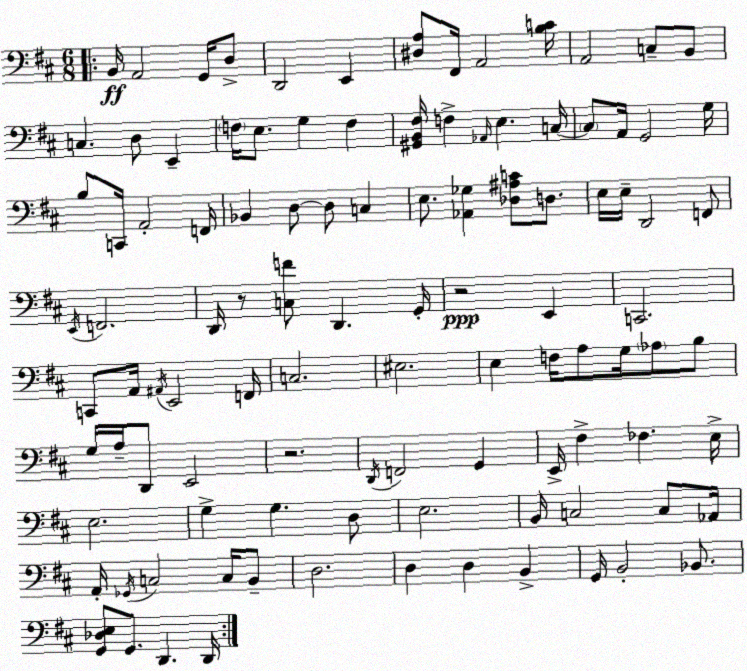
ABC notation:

X:1
T:
M:6/8
L:1/8
K:D clef=bass
|: !ff!B,,/2 A,,4 G,,/2 !accent!D, | D,,4 E,,2 | [^D,A,] F,,/2 A,,4 [B,=C]/2 | A,,4 !tenuto!=C, B,, |
=C,3 D, !tenuto!E,,2 | =F,/2 E,3/2 G,2 =F,2 | [^G,,B,,F,]/2 !accent!=F,2 {_A,,/2} E,3 =C,/2- | =C, A,,/2 G,,4 G,/2 |
B, =C,,/2 .A,,4 =F,,/2 | _B,,2 D,- D, =C,2 | E,3/2 [_A,,_G,]2 [_D,^A,=C] =D,3/2 | E,/2 !tenuto!E,/2 D,,4 =F,, |
{/E,,/2} =F,,6 | D,,/2 z [=C,=F] D,,3 .G,,/2 | !ppp!z4 E,,2 | =C,,6 |
=C,, A,,/2 {/^A,,/2} E,,4 =F,,/2 | =C,6 | ^E,6 | E,2 =F,/2 A, G,/2 _A, B, |
G,/2 !tenuto!A,/2 D,, E,,4 | z6 | {/D,,/2} =F,,4 G,,2 | !accent!E,,/2 !accent!F,2 _F,3 !accent!E,/2 |
E,6 | !accent!G,2 G,3 D, | E,6 | B,,/2 =C,4 =C, _A,,/2 |
.A,,/2 {/_G,,/2} =C,4 =C,/2 !tenuto!B,, | D,6 | D,2 D,2 !accent!B,,2 | G,,/2 .B,,4 _B,,3/2 |
[G,,_D,E,] G,,3/2 =D,,3 =D,,/2 :|